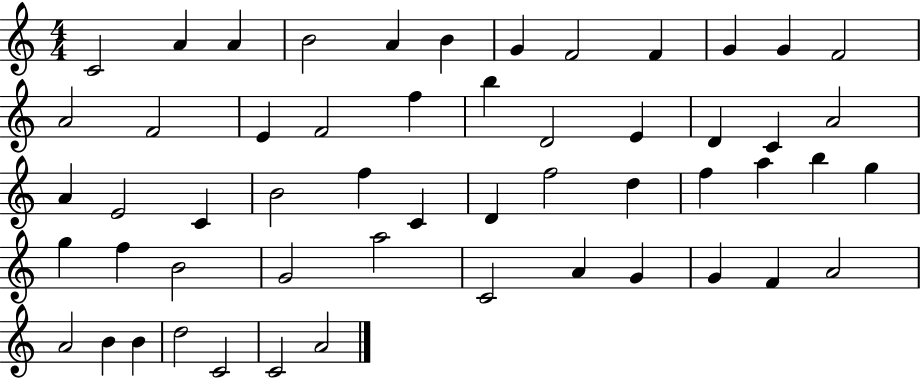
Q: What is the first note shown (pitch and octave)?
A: C4